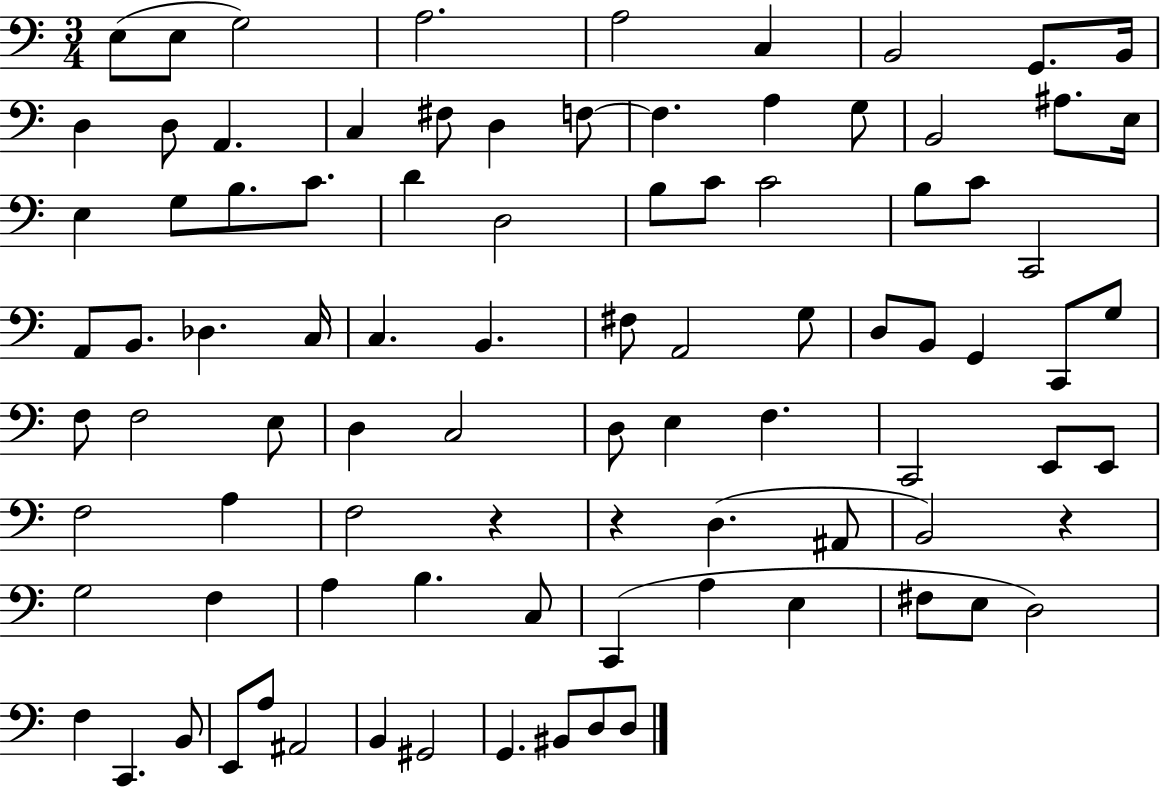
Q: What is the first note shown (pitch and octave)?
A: E3